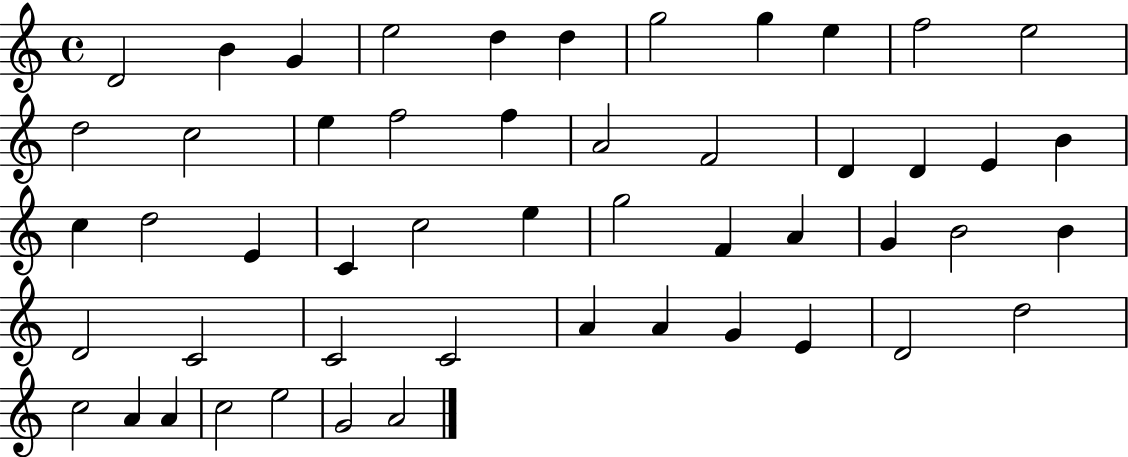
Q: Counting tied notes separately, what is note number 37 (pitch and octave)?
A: C4